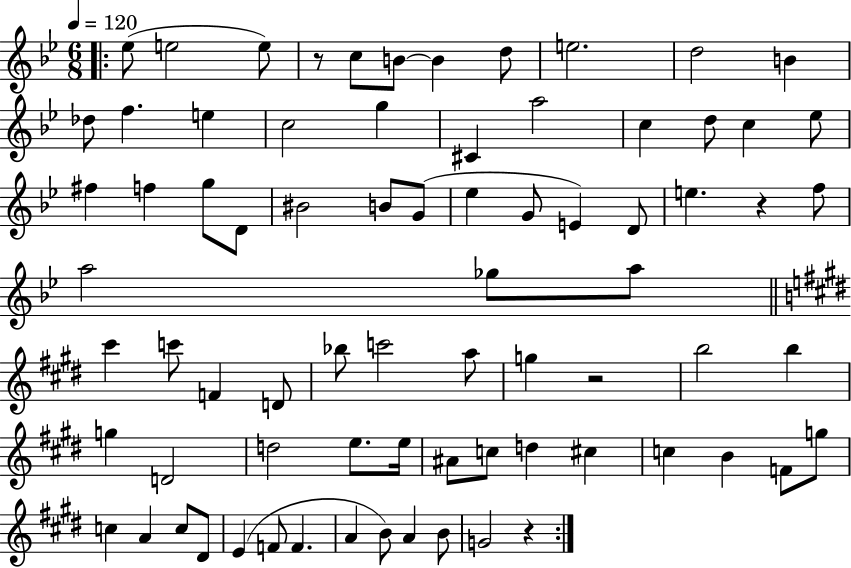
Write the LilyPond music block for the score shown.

{
  \clef treble
  \numericTimeSignature
  \time 6/8
  \key bes \major
  \tempo 4 = 120
  \repeat volta 2 { \bar ".|:" ees''8( e''2 e''8) | r8 c''8 b'8~ b'4 d''8 | e''2. | d''2 b'4 | \break des''8 f''4. e''4 | c''2 g''4 | cis'4 a''2 | c''4 d''8 c''4 ees''8 | \break fis''4 f''4 g''8 d'8 | bis'2 b'8 g'8( | ees''4 g'8 e'4) d'8 | e''4. r4 f''8 | \break a''2 ges''8 a''8 | \bar "||" \break \key e \major cis'''4 c'''8 f'4 d'8 | bes''8 c'''2 a''8 | g''4 r2 | b''2 b''4 | \break g''4 d'2 | d''2 e''8. e''16 | ais'8 c''8 d''4 cis''4 | c''4 b'4 f'8 g''8 | \break c''4 a'4 c''8 dis'8 | e'4( f'8 f'4. | a'4 b'8) a'4 b'8 | g'2 r4 | \break }
}